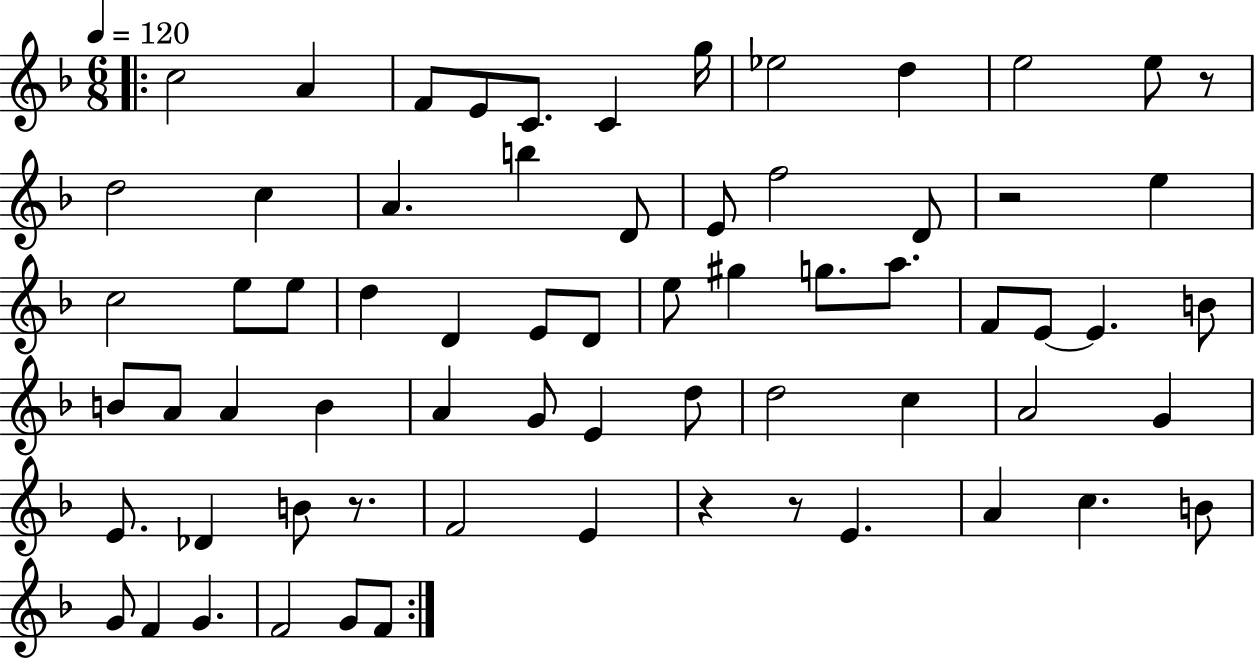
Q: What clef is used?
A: treble